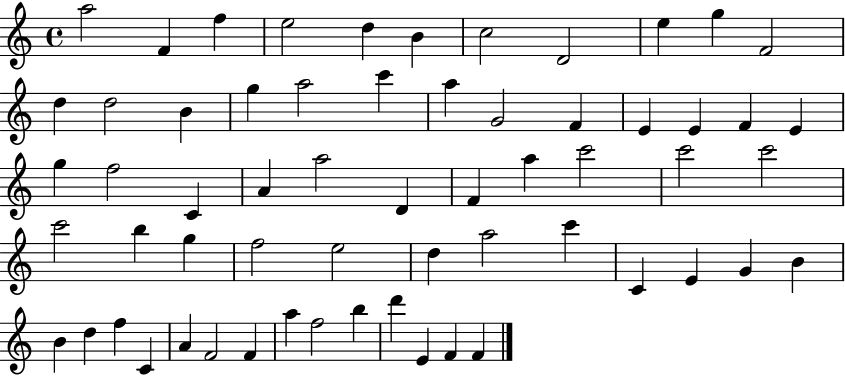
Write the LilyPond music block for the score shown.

{
  \clef treble
  \time 4/4
  \defaultTimeSignature
  \key c \major
  a''2 f'4 f''4 | e''2 d''4 b'4 | c''2 d'2 | e''4 g''4 f'2 | \break d''4 d''2 b'4 | g''4 a''2 c'''4 | a''4 g'2 f'4 | e'4 e'4 f'4 e'4 | \break g''4 f''2 c'4 | a'4 a''2 d'4 | f'4 a''4 c'''2 | c'''2 c'''2 | \break c'''2 b''4 g''4 | f''2 e''2 | d''4 a''2 c'''4 | c'4 e'4 g'4 b'4 | \break b'4 d''4 f''4 c'4 | a'4 f'2 f'4 | a''4 f''2 b''4 | d'''4 e'4 f'4 f'4 | \break \bar "|."
}